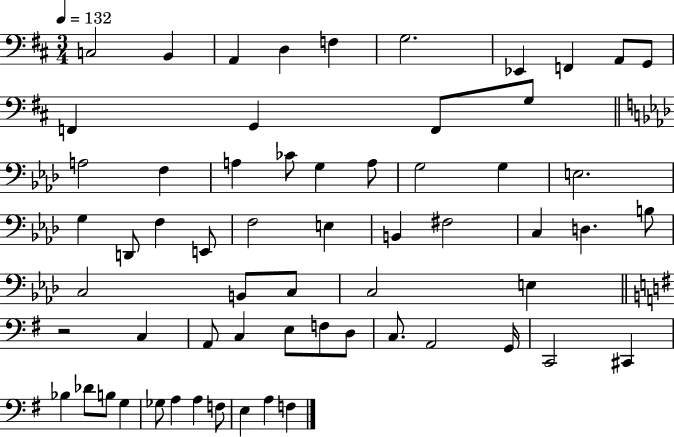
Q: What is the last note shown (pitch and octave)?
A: F3